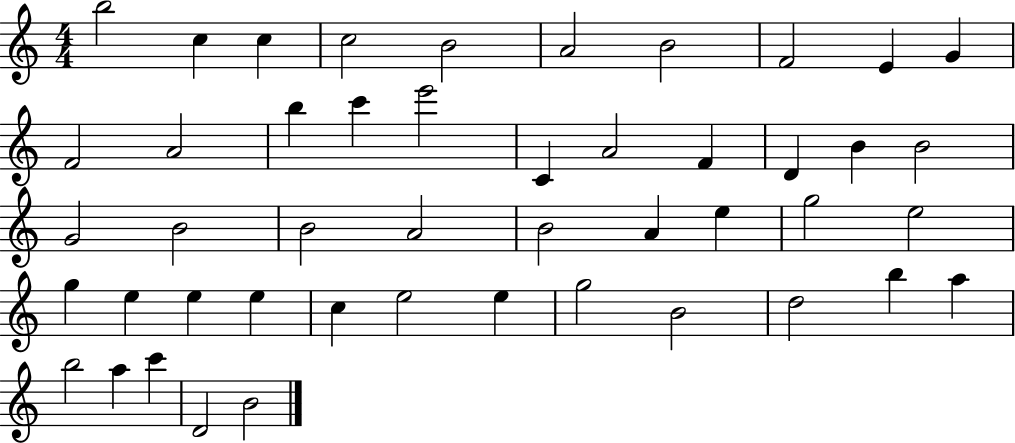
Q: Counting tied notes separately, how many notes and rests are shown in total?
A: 47